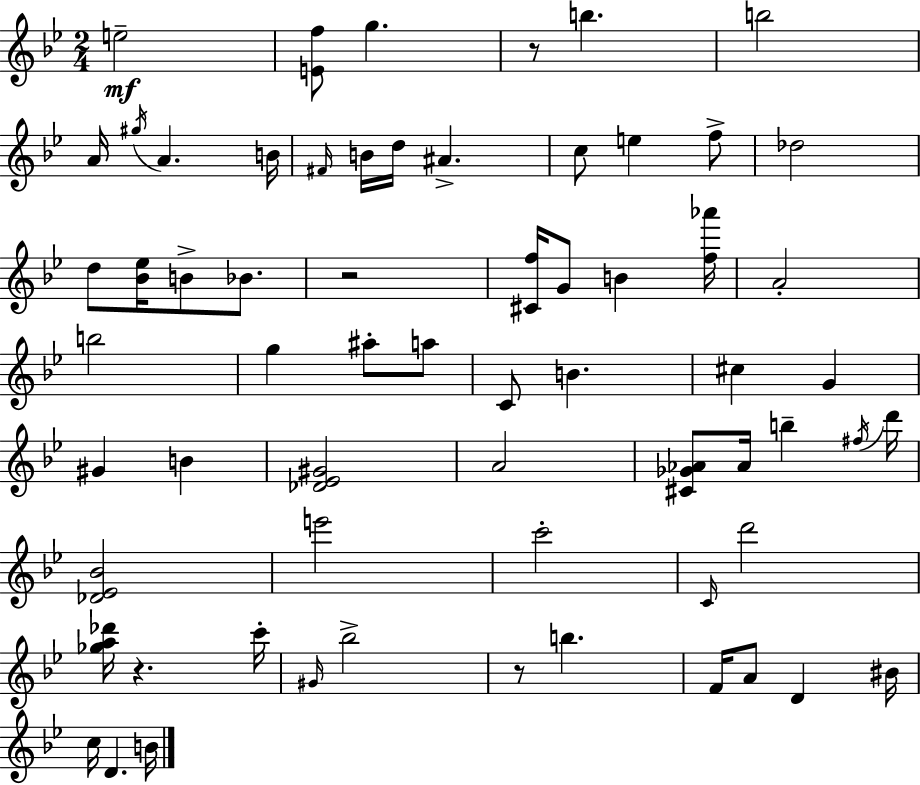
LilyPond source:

{
  \clef treble
  \numericTimeSignature
  \time 2/4
  \key bes \major
  e''2--\mf | <e' f''>8 g''4. | r8 b''4. | b''2 | \break a'16 \acciaccatura { gis''16 } a'4. b'16 | \grace { fis'16 } b'16 d''16 ais'4.-> | c''8 e''4 f''8-> | des''2 | \break d''8 <bes' ees''>16 b'8-> bes'8. | r2 | <cis' f''>16 g'8 b'4 <f'' aes'''>16 | a'2-. | \break b''2 | g''4 ais''8-. a''8 | c'8 b'4. | cis''4 g'4 | \break gis'4 b'4 | <des' ees' gis'>2 | a'2 | <cis' ges' aes'>8 aes'16 b''4-- \acciaccatura { fis''16 } d'''16 | \break <des' ees' bes'>2 | e'''2 | c'''2-. | \grace { c'16 } d'''2 | \break <ges'' a'' des'''>16 r4. c'''16-. | \grace { gis'16 } bes''2-> | r8 b''4. | f'16 a'8 d'4 bis'16 | \break c''16 d'4. b'16 | \bar "|."
}